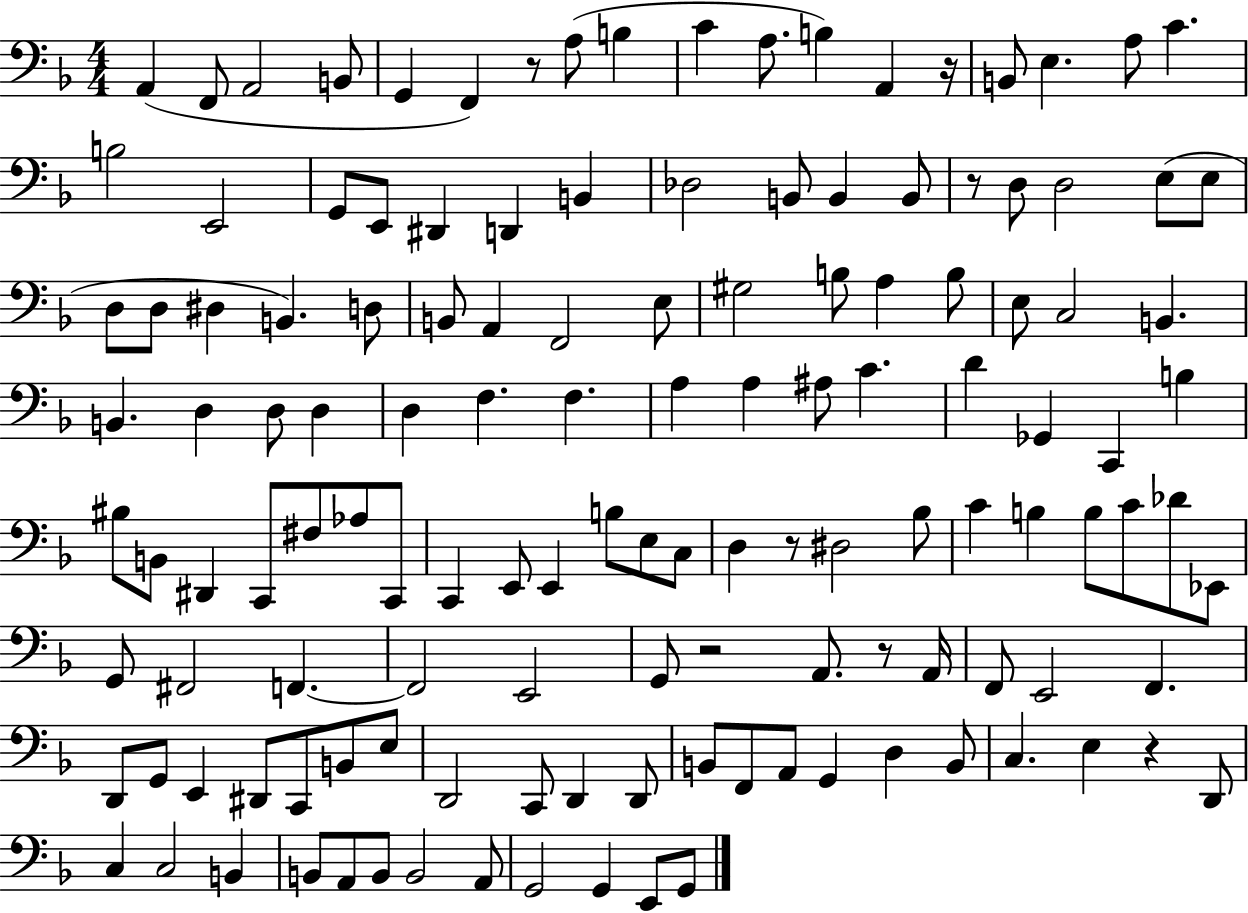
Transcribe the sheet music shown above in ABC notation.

X:1
T:
M:4/4
L:1/8
K:F clef=bass
(A,,2 F,, A,,4 =B,, | G,,2 F,,2) z (A, =B,2 | C2 A,3/2 =B,2) A,,2 z/2 | =B,, E,3 A, C3 |
=B,4 E,,4 | G,, E,, ^D,,2 =D,,2 =B,,2 | _D,4 =B,, =B,,2 =B,, | z D, D,4 (E, E, |
D, D, ^D,2 =B,,3) =D, | =B,, A,,2 F,,4 E, | ^G,4 =B, A,2 =B, | E, C,4 =B,,3 |
=B,,3 D,2 D, D,2 | D,2 F,3 F,3 | A,2 A,2 ^A, C3 | D2 _G,,2 C,,2 =B,2 |
^B, =B,, ^D,,2 C,, ^F, _A, C,, | C,,2 E,, E,,2 =B, E, C, | D,2 z ^D,4 B, | C2 =B,2 =B, C _D _E,, |
G,, ^F,,4 =F,,3- | F,,4 E,,4 | G,, z4 A,,3/2 z A,,/2 | F,, E,,4 F,,3 |
D,, G,, E,,2 ^D,, C,, =B,, E, | D,,4 C,, D,,2 D,, | =B,, F,, A,, G,,2 D,2 =B,, | C,3 E,2 z2 D,, |
C,2 C,4 =B,,2 | =B,, A,, =B,, =B,,4 A,, | G,,4 G,,2 E,, G,, |]